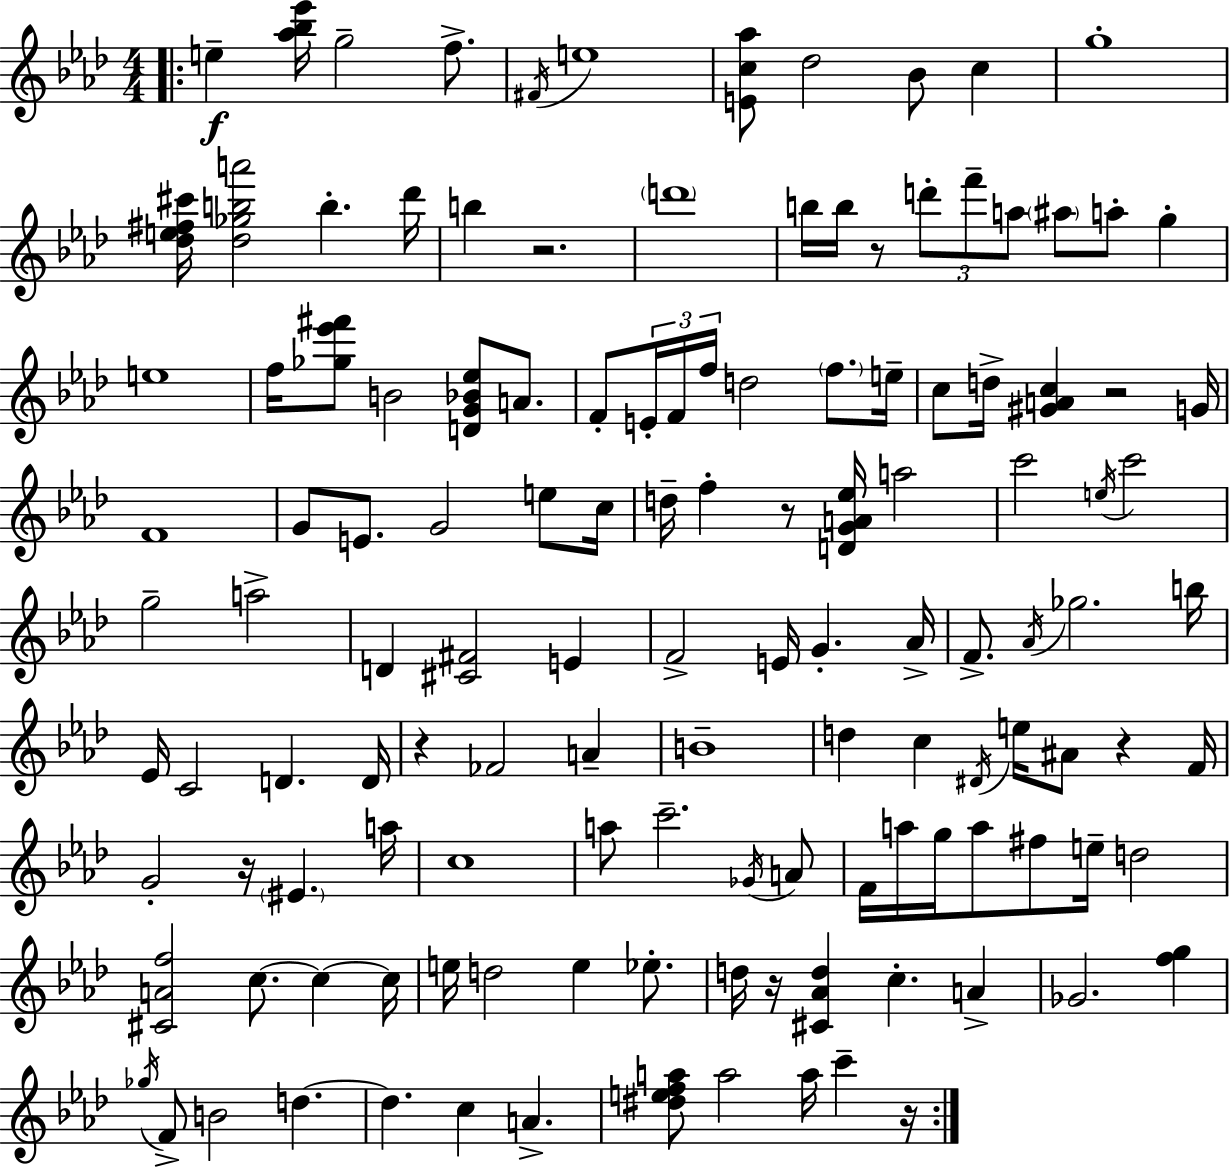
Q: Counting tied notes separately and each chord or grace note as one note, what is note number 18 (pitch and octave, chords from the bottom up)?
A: B5